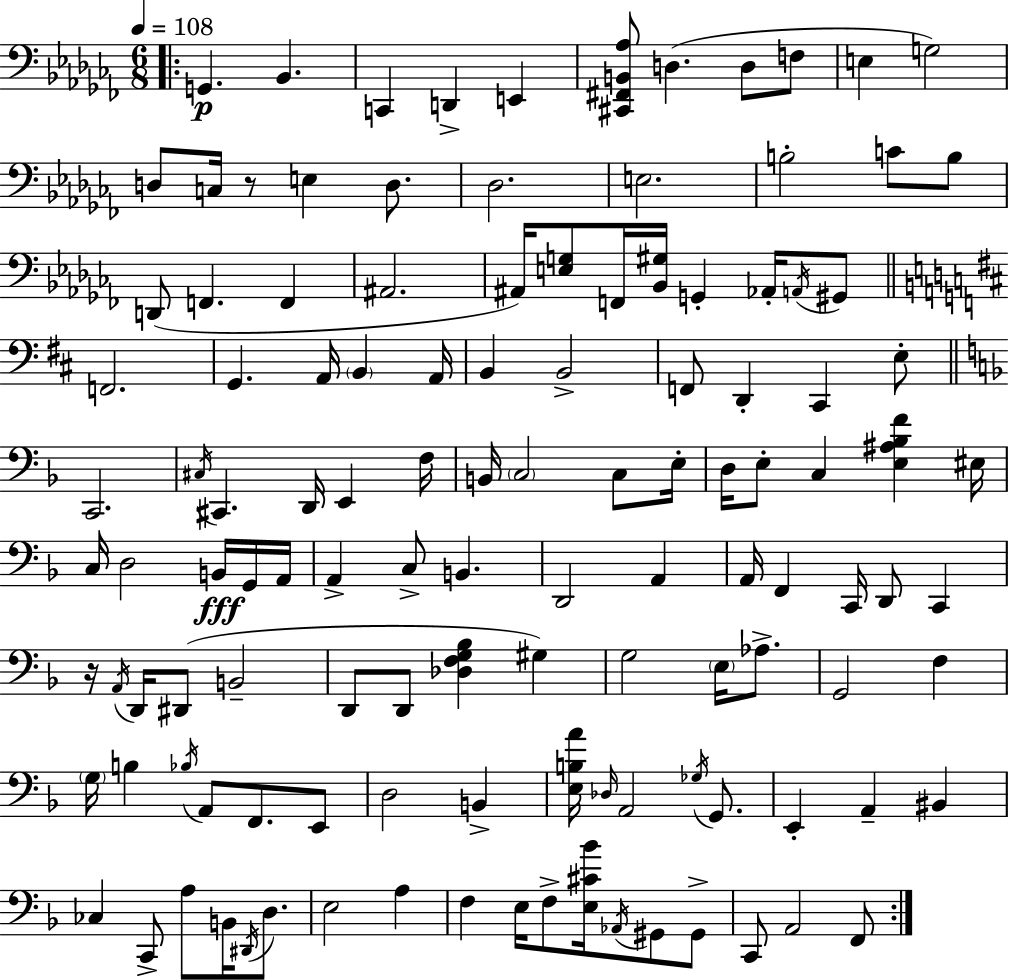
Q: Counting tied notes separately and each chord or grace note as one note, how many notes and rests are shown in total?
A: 122